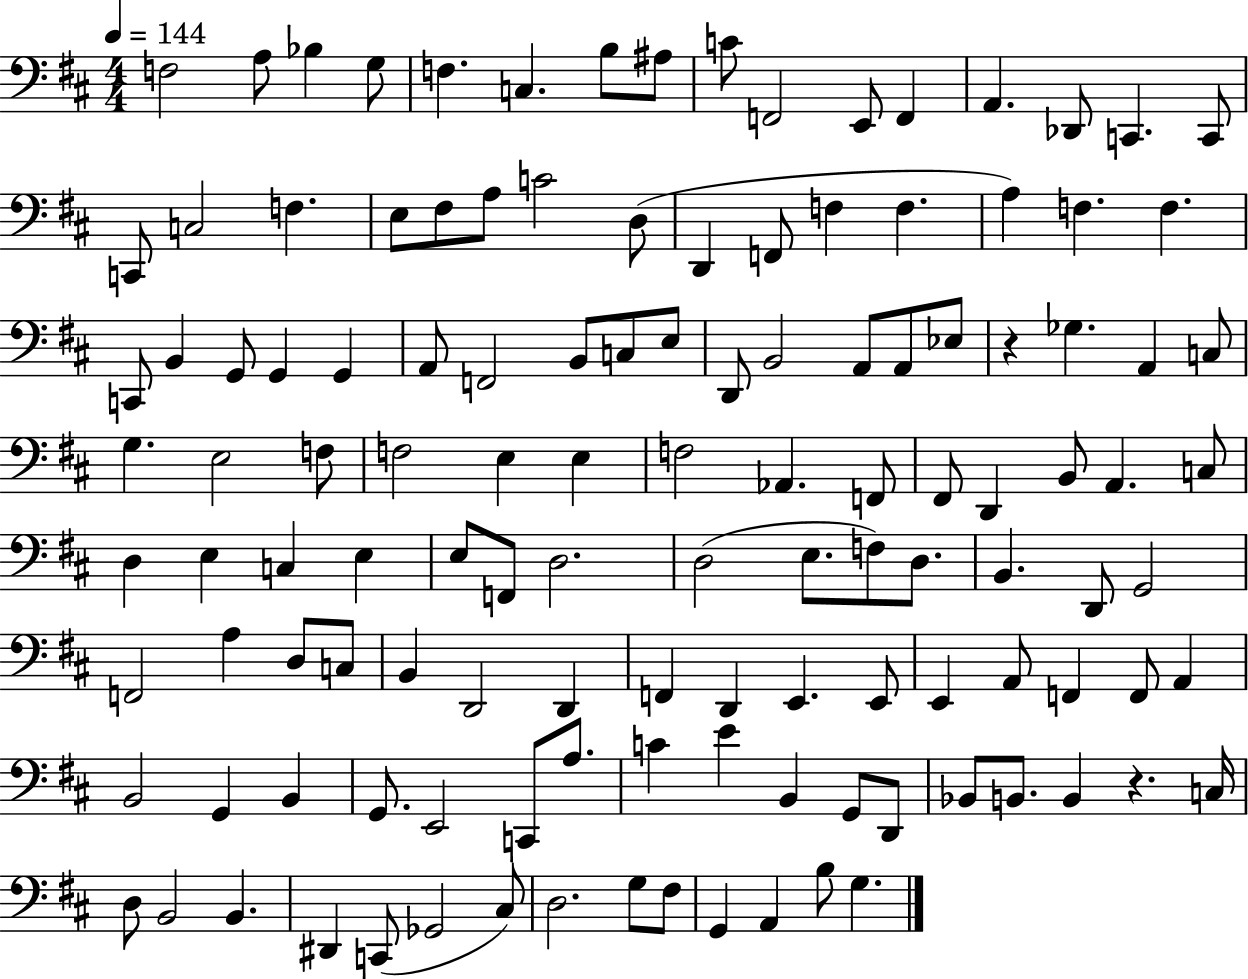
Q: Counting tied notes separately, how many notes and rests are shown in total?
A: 125